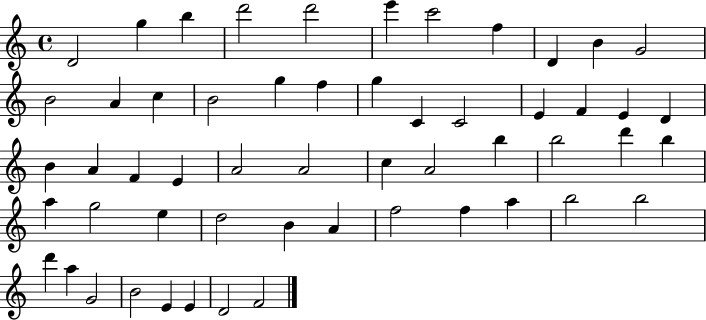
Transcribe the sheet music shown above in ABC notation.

X:1
T:
M:C
L:1/8
K:C
D4 g2 b2 | d'4 d'4 | e'2 c'4 f2 | D2 B2 G4 |
B4 A2 c2 | B4 g2 f2 | g2 C2 C4 | E2 F2 E2 D2 |
B2 A2 F2 E2 | A4 A4 | c2 A4 b2 | b4 d'2 b2 |
a2 g4 e2 | d4 B2 A2 | f4 f2 a2 | b4 b4 |
d'2 a2 G4 | B4 E2 E2 | D4 F4 |]